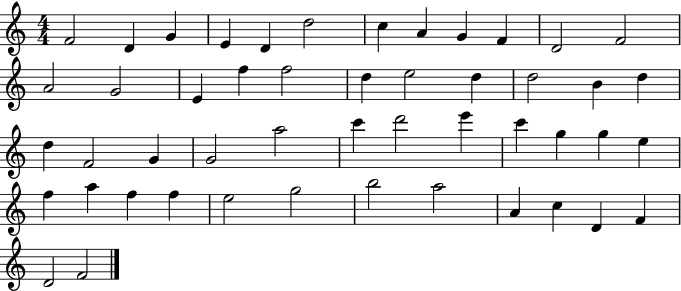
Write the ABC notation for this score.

X:1
T:
M:4/4
L:1/8
K:C
F4 D2 G2 | E2 D2 d4 | c2 A2 G2 F2 | D4 F4 |
A4 G4 | E2 f2 f4 | d2 e4 d2 | d4 B2 d2 |
d2 F4 G2 | G4 a4 | c'2 d'4 e'2 | c'2 g2 g2 e2 |
f2 a2 f2 f2 | e4 g4 | b4 a4 | A2 c2 D2 F2 |
D4 F4 |]